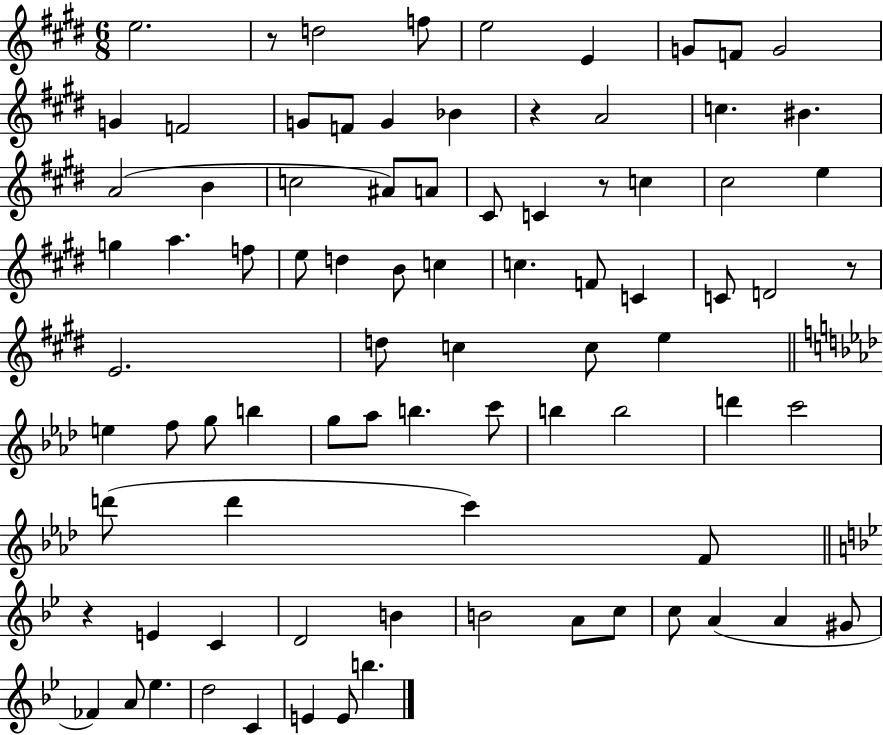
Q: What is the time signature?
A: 6/8